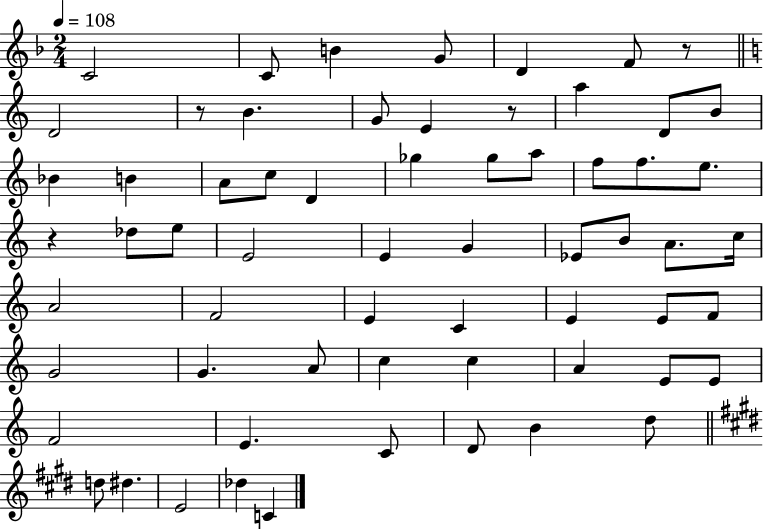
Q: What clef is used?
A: treble